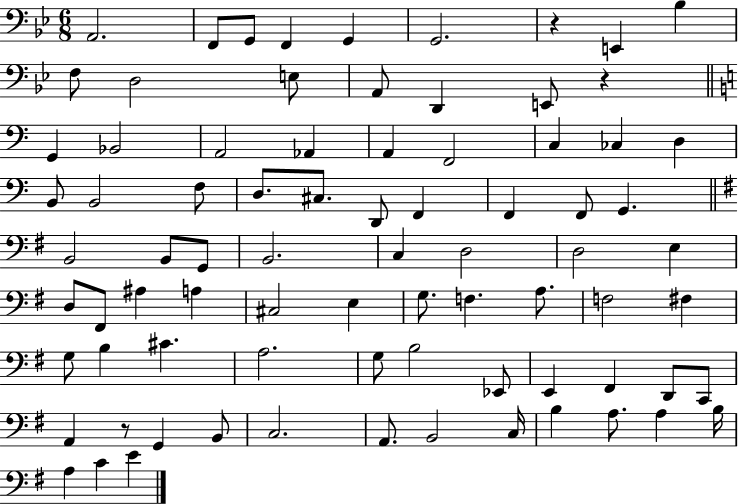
A2/h. F2/e G2/e F2/q G2/q G2/h. R/q E2/q Bb3/q F3/e D3/h E3/e A2/e D2/q E2/e R/q G2/q Bb2/h A2/h Ab2/q A2/q F2/h C3/q Cb3/q D3/q B2/e B2/h F3/e D3/e. C#3/e. D2/e F2/q F2/q F2/e G2/q. B2/h B2/e G2/e B2/h. C3/q D3/h D3/h E3/q D3/e F#2/e A#3/q A3/q C#3/h E3/q G3/e. F3/q. A3/e. F3/h F#3/q G3/e B3/q C#4/q. A3/h. G3/e B3/h Eb2/e E2/q F#2/q D2/e C2/e A2/q R/e G2/q B2/e C3/h. A2/e. B2/h C3/s B3/q A3/e. A3/q B3/s A3/q C4/q E4/q